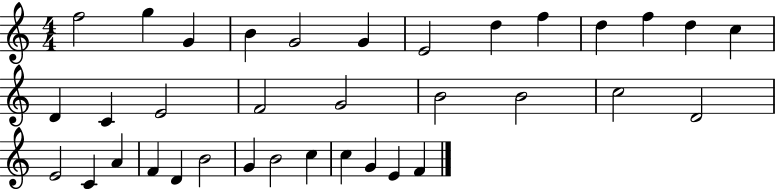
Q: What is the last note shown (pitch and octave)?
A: F4